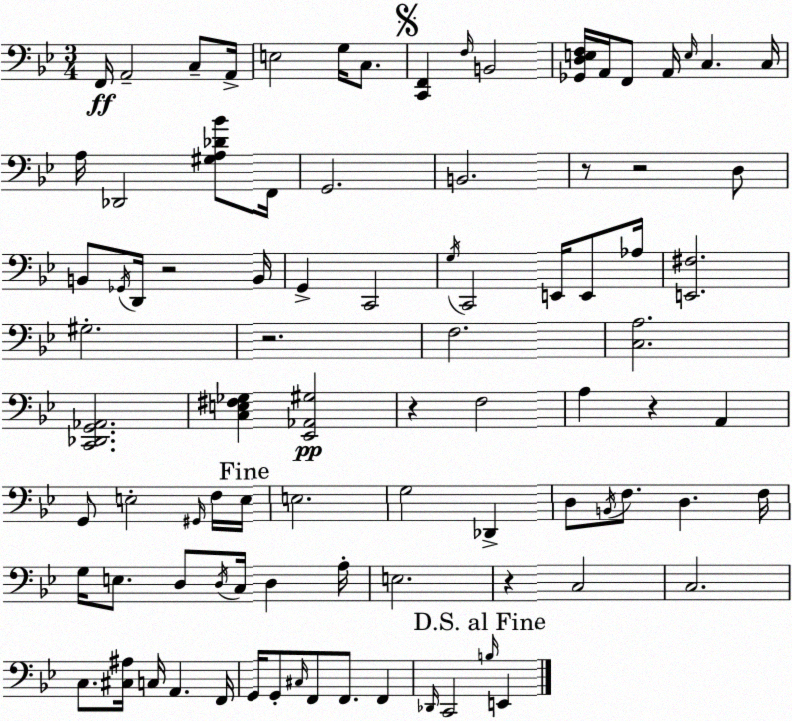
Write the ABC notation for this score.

X:1
T:
M:3/4
L:1/8
K:Gm clef=bass
!ff!F,,/2 !tenuto!A,,4 !tenuto!C, !accent!A,,/2 | =E,4 G,/2 C,3/2 !segno!| [C,,F,,]2 {F,/2} =B,,4 | [_G,,D,=E,F,]/2 A,,/2 F,, A,,/2 {=E,/2} C,3 C,/2 |
A,/2 _D,,4 [^G,A,_DB] F,,/2 | G,,6 | =B,,6 | z z4 D, |
=B,, {/_G,,/2} D,,/2 z4 =B,,/2 | !accent!G,,2 C,,4 | {/G,/2} C,,4 =E,,/2 =E,, _A,/2 | [=E,,^F,]6 |
.^G,6 | z6 | F,6 | [C,A,]6 |
[C,,_D,,G,,_A,,]6 | [C,=E,^F,_G,]2 !pp![_E,,_A,,^G,]4 | z2 F,4 | A,2 z2 A,,2 |
G,, .=E,4 {^G,,/2} F,/2 =E,/2 "^Fine"| =E,6 | G,4 !accent!_D,,2 | D, {/=B,,/2} F,3/2 D,3 F,/2 |
G,/2 =E,3/2 D, {/D,/2} C,/2 D,2 .A,/2 | =E,6 | z2 C,4 | C,6 |
C,3/2 [^C,^A,]/2 =C,/2 =A,,3 F,,/2 | G,,/2 .G,, {^C,/2} F,, F,,3/2 F,,2 | {_D,,/2} C,,4 {=B,/2} =E,,2 "^D.S. al Fine"|]